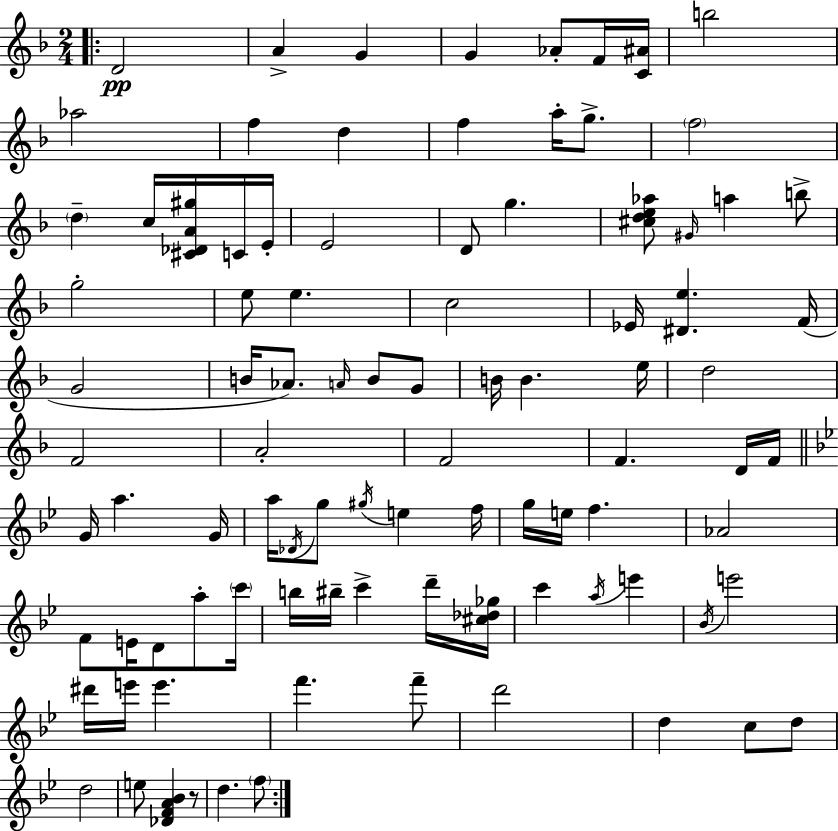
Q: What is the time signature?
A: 2/4